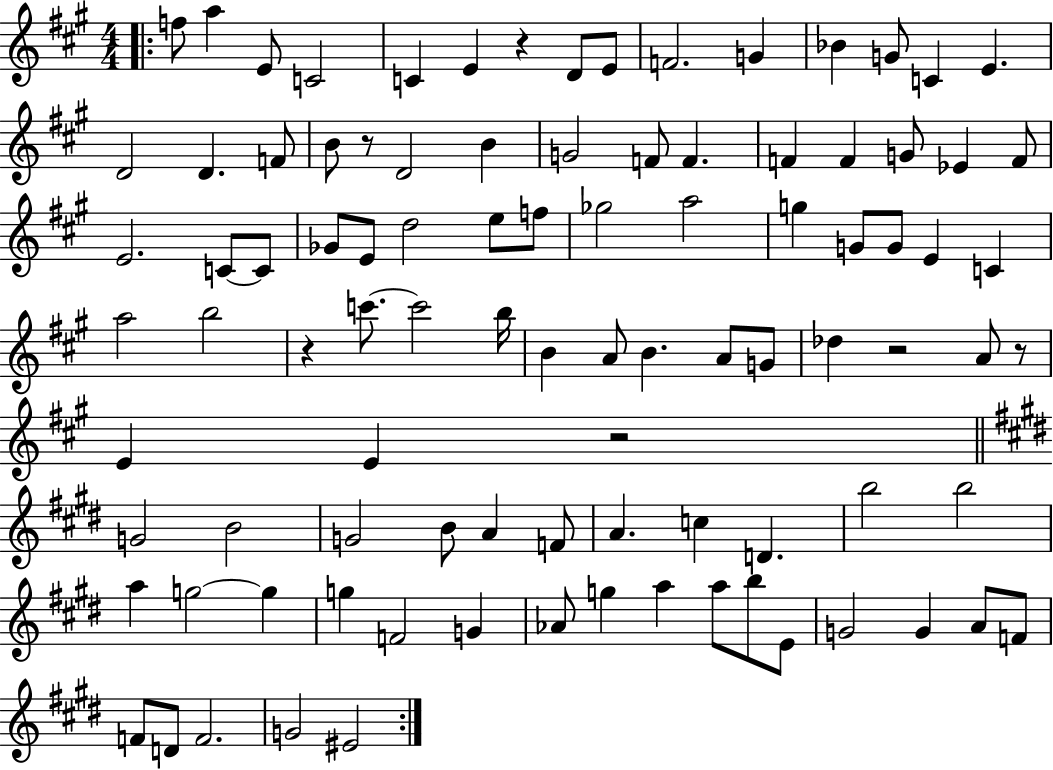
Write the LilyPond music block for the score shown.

{
  \clef treble
  \numericTimeSignature
  \time 4/4
  \key a \major
  \repeat volta 2 { \bar ".|:" f''8 a''4 e'8 c'2 | c'4 e'4 r4 d'8 e'8 | f'2. g'4 | bes'4 g'8 c'4 e'4. | \break d'2 d'4. f'8 | b'8 r8 d'2 b'4 | g'2 f'8 f'4. | f'4 f'4 g'8 ees'4 f'8 | \break e'2. c'8~ c'8 | ges'8 e'8 d''2 e''8 f''8 | ges''2 a''2 | g''4 g'8 g'8 e'4 c'4 | \break a''2 b''2 | r4 c'''8.~ c'''2 b''16 | b'4 a'8 b'4. a'8 g'8 | des''4 r2 a'8 r8 | \break e'4 e'4 r2 | \bar "||" \break \key e \major g'2 b'2 | g'2 b'8 a'4 f'8 | a'4. c''4 d'4. | b''2 b''2 | \break a''4 g''2~ g''4 | g''4 f'2 g'4 | aes'8 g''4 a''4 a''8 b''8 e'8 | g'2 g'4 a'8 f'8 | \break f'8 d'8 f'2. | g'2 eis'2 | }
}